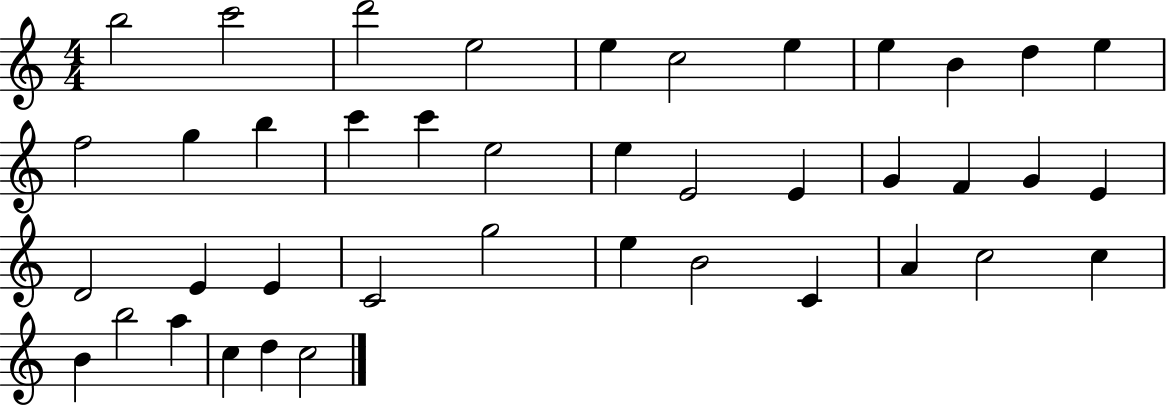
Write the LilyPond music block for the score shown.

{
  \clef treble
  \numericTimeSignature
  \time 4/4
  \key c \major
  b''2 c'''2 | d'''2 e''2 | e''4 c''2 e''4 | e''4 b'4 d''4 e''4 | \break f''2 g''4 b''4 | c'''4 c'''4 e''2 | e''4 e'2 e'4 | g'4 f'4 g'4 e'4 | \break d'2 e'4 e'4 | c'2 g''2 | e''4 b'2 c'4 | a'4 c''2 c''4 | \break b'4 b''2 a''4 | c''4 d''4 c''2 | \bar "|."
}